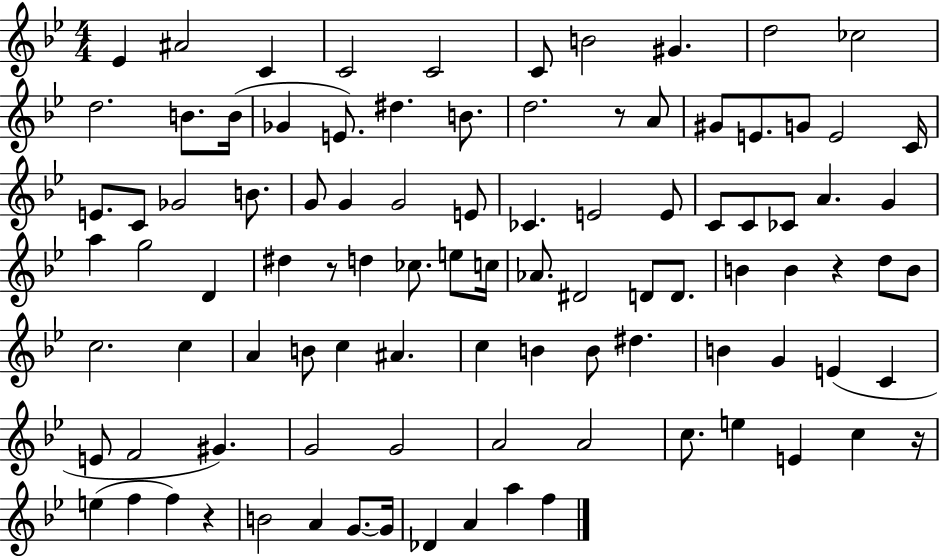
Eb4/q A#4/h C4/q C4/h C4/h C4/e B4/h G#4/q. D5/h Cb5/h D5/h. B4/e. B4/s Gb4/q E4/e. D#5/q. B4/e. D5/h. R/e A4/e G#4/e E4/e. G4/e E4/h C4/s E4/e. C4/e Gb4/h B4/e. G4/e G4/q G4/h E4/e Cb4/q. E4/h E4/e C4/e C4/e Cb4/e A4/q. G4/q A5/q G5/h D4/q D#5/q R/e D5/q Cb5/e. E5/e C5/s Ab4/e. D#4/h D4/e D4/e. B4/q B4/q R/q D5/e B4/e C5/h. C5/q A4/q B4/e C5/q A#4/q. C5/q B4/q B4/e D#5/q. B4/q G4/q E4/q C4/q E4/e F4/h G#4/q. G4/h G4/h A4/h A4/h C5/e. E5/q E4/q C5/q R/s E5/q F5/q F5/q R/q B4/h A4/q G4/e. G4/s Db4/q A4/q A5/q F5/q